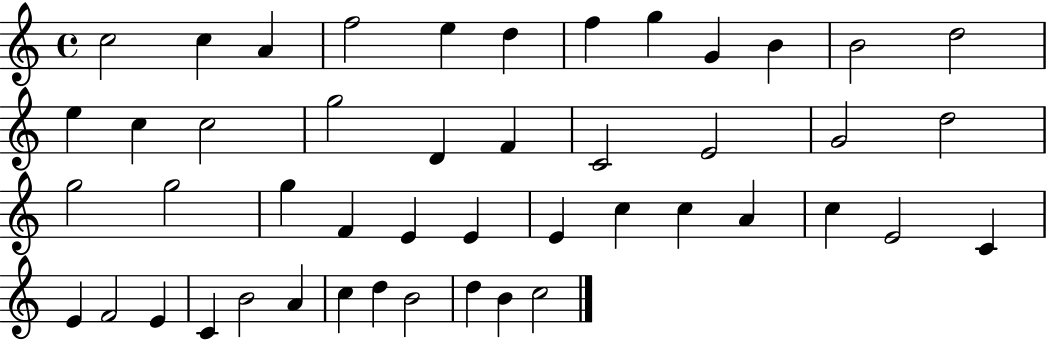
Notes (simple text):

C5/h C5/q A4/q F5/h E5/q D5/q F5/q G5/q G4/q B4/q B4/h D5/h E5/q C5/q C5/h G5/h D4/q F4/q C4/h E4/h G4/h D5/h G5/h G5/h G5/q F4/q E4/q E4/q E4/q C5/q C5/q A4/q C5/q E4/h C4/q E4/q F4/h E4/q C4/q B4/h A4/q C5/q D5/q B4/h D5/q B4/q C5/h